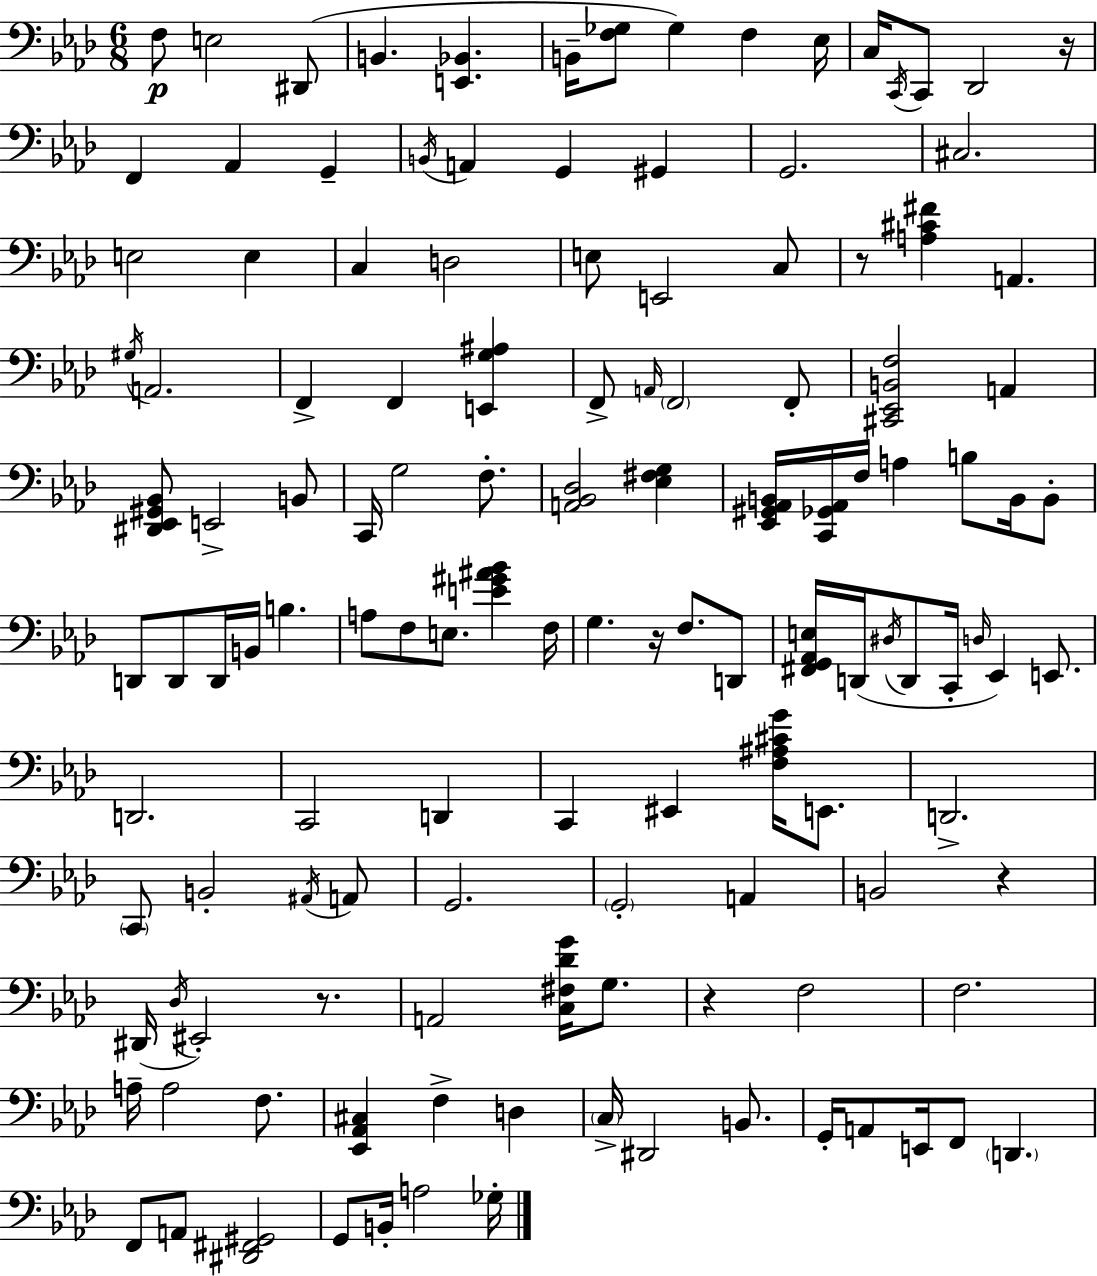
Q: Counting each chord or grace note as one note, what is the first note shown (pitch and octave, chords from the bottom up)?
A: F3